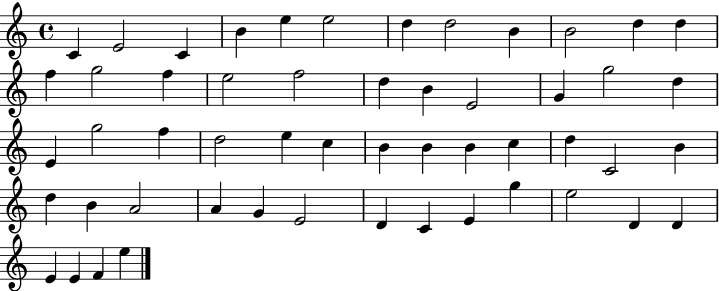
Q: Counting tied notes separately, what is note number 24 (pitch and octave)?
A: E4